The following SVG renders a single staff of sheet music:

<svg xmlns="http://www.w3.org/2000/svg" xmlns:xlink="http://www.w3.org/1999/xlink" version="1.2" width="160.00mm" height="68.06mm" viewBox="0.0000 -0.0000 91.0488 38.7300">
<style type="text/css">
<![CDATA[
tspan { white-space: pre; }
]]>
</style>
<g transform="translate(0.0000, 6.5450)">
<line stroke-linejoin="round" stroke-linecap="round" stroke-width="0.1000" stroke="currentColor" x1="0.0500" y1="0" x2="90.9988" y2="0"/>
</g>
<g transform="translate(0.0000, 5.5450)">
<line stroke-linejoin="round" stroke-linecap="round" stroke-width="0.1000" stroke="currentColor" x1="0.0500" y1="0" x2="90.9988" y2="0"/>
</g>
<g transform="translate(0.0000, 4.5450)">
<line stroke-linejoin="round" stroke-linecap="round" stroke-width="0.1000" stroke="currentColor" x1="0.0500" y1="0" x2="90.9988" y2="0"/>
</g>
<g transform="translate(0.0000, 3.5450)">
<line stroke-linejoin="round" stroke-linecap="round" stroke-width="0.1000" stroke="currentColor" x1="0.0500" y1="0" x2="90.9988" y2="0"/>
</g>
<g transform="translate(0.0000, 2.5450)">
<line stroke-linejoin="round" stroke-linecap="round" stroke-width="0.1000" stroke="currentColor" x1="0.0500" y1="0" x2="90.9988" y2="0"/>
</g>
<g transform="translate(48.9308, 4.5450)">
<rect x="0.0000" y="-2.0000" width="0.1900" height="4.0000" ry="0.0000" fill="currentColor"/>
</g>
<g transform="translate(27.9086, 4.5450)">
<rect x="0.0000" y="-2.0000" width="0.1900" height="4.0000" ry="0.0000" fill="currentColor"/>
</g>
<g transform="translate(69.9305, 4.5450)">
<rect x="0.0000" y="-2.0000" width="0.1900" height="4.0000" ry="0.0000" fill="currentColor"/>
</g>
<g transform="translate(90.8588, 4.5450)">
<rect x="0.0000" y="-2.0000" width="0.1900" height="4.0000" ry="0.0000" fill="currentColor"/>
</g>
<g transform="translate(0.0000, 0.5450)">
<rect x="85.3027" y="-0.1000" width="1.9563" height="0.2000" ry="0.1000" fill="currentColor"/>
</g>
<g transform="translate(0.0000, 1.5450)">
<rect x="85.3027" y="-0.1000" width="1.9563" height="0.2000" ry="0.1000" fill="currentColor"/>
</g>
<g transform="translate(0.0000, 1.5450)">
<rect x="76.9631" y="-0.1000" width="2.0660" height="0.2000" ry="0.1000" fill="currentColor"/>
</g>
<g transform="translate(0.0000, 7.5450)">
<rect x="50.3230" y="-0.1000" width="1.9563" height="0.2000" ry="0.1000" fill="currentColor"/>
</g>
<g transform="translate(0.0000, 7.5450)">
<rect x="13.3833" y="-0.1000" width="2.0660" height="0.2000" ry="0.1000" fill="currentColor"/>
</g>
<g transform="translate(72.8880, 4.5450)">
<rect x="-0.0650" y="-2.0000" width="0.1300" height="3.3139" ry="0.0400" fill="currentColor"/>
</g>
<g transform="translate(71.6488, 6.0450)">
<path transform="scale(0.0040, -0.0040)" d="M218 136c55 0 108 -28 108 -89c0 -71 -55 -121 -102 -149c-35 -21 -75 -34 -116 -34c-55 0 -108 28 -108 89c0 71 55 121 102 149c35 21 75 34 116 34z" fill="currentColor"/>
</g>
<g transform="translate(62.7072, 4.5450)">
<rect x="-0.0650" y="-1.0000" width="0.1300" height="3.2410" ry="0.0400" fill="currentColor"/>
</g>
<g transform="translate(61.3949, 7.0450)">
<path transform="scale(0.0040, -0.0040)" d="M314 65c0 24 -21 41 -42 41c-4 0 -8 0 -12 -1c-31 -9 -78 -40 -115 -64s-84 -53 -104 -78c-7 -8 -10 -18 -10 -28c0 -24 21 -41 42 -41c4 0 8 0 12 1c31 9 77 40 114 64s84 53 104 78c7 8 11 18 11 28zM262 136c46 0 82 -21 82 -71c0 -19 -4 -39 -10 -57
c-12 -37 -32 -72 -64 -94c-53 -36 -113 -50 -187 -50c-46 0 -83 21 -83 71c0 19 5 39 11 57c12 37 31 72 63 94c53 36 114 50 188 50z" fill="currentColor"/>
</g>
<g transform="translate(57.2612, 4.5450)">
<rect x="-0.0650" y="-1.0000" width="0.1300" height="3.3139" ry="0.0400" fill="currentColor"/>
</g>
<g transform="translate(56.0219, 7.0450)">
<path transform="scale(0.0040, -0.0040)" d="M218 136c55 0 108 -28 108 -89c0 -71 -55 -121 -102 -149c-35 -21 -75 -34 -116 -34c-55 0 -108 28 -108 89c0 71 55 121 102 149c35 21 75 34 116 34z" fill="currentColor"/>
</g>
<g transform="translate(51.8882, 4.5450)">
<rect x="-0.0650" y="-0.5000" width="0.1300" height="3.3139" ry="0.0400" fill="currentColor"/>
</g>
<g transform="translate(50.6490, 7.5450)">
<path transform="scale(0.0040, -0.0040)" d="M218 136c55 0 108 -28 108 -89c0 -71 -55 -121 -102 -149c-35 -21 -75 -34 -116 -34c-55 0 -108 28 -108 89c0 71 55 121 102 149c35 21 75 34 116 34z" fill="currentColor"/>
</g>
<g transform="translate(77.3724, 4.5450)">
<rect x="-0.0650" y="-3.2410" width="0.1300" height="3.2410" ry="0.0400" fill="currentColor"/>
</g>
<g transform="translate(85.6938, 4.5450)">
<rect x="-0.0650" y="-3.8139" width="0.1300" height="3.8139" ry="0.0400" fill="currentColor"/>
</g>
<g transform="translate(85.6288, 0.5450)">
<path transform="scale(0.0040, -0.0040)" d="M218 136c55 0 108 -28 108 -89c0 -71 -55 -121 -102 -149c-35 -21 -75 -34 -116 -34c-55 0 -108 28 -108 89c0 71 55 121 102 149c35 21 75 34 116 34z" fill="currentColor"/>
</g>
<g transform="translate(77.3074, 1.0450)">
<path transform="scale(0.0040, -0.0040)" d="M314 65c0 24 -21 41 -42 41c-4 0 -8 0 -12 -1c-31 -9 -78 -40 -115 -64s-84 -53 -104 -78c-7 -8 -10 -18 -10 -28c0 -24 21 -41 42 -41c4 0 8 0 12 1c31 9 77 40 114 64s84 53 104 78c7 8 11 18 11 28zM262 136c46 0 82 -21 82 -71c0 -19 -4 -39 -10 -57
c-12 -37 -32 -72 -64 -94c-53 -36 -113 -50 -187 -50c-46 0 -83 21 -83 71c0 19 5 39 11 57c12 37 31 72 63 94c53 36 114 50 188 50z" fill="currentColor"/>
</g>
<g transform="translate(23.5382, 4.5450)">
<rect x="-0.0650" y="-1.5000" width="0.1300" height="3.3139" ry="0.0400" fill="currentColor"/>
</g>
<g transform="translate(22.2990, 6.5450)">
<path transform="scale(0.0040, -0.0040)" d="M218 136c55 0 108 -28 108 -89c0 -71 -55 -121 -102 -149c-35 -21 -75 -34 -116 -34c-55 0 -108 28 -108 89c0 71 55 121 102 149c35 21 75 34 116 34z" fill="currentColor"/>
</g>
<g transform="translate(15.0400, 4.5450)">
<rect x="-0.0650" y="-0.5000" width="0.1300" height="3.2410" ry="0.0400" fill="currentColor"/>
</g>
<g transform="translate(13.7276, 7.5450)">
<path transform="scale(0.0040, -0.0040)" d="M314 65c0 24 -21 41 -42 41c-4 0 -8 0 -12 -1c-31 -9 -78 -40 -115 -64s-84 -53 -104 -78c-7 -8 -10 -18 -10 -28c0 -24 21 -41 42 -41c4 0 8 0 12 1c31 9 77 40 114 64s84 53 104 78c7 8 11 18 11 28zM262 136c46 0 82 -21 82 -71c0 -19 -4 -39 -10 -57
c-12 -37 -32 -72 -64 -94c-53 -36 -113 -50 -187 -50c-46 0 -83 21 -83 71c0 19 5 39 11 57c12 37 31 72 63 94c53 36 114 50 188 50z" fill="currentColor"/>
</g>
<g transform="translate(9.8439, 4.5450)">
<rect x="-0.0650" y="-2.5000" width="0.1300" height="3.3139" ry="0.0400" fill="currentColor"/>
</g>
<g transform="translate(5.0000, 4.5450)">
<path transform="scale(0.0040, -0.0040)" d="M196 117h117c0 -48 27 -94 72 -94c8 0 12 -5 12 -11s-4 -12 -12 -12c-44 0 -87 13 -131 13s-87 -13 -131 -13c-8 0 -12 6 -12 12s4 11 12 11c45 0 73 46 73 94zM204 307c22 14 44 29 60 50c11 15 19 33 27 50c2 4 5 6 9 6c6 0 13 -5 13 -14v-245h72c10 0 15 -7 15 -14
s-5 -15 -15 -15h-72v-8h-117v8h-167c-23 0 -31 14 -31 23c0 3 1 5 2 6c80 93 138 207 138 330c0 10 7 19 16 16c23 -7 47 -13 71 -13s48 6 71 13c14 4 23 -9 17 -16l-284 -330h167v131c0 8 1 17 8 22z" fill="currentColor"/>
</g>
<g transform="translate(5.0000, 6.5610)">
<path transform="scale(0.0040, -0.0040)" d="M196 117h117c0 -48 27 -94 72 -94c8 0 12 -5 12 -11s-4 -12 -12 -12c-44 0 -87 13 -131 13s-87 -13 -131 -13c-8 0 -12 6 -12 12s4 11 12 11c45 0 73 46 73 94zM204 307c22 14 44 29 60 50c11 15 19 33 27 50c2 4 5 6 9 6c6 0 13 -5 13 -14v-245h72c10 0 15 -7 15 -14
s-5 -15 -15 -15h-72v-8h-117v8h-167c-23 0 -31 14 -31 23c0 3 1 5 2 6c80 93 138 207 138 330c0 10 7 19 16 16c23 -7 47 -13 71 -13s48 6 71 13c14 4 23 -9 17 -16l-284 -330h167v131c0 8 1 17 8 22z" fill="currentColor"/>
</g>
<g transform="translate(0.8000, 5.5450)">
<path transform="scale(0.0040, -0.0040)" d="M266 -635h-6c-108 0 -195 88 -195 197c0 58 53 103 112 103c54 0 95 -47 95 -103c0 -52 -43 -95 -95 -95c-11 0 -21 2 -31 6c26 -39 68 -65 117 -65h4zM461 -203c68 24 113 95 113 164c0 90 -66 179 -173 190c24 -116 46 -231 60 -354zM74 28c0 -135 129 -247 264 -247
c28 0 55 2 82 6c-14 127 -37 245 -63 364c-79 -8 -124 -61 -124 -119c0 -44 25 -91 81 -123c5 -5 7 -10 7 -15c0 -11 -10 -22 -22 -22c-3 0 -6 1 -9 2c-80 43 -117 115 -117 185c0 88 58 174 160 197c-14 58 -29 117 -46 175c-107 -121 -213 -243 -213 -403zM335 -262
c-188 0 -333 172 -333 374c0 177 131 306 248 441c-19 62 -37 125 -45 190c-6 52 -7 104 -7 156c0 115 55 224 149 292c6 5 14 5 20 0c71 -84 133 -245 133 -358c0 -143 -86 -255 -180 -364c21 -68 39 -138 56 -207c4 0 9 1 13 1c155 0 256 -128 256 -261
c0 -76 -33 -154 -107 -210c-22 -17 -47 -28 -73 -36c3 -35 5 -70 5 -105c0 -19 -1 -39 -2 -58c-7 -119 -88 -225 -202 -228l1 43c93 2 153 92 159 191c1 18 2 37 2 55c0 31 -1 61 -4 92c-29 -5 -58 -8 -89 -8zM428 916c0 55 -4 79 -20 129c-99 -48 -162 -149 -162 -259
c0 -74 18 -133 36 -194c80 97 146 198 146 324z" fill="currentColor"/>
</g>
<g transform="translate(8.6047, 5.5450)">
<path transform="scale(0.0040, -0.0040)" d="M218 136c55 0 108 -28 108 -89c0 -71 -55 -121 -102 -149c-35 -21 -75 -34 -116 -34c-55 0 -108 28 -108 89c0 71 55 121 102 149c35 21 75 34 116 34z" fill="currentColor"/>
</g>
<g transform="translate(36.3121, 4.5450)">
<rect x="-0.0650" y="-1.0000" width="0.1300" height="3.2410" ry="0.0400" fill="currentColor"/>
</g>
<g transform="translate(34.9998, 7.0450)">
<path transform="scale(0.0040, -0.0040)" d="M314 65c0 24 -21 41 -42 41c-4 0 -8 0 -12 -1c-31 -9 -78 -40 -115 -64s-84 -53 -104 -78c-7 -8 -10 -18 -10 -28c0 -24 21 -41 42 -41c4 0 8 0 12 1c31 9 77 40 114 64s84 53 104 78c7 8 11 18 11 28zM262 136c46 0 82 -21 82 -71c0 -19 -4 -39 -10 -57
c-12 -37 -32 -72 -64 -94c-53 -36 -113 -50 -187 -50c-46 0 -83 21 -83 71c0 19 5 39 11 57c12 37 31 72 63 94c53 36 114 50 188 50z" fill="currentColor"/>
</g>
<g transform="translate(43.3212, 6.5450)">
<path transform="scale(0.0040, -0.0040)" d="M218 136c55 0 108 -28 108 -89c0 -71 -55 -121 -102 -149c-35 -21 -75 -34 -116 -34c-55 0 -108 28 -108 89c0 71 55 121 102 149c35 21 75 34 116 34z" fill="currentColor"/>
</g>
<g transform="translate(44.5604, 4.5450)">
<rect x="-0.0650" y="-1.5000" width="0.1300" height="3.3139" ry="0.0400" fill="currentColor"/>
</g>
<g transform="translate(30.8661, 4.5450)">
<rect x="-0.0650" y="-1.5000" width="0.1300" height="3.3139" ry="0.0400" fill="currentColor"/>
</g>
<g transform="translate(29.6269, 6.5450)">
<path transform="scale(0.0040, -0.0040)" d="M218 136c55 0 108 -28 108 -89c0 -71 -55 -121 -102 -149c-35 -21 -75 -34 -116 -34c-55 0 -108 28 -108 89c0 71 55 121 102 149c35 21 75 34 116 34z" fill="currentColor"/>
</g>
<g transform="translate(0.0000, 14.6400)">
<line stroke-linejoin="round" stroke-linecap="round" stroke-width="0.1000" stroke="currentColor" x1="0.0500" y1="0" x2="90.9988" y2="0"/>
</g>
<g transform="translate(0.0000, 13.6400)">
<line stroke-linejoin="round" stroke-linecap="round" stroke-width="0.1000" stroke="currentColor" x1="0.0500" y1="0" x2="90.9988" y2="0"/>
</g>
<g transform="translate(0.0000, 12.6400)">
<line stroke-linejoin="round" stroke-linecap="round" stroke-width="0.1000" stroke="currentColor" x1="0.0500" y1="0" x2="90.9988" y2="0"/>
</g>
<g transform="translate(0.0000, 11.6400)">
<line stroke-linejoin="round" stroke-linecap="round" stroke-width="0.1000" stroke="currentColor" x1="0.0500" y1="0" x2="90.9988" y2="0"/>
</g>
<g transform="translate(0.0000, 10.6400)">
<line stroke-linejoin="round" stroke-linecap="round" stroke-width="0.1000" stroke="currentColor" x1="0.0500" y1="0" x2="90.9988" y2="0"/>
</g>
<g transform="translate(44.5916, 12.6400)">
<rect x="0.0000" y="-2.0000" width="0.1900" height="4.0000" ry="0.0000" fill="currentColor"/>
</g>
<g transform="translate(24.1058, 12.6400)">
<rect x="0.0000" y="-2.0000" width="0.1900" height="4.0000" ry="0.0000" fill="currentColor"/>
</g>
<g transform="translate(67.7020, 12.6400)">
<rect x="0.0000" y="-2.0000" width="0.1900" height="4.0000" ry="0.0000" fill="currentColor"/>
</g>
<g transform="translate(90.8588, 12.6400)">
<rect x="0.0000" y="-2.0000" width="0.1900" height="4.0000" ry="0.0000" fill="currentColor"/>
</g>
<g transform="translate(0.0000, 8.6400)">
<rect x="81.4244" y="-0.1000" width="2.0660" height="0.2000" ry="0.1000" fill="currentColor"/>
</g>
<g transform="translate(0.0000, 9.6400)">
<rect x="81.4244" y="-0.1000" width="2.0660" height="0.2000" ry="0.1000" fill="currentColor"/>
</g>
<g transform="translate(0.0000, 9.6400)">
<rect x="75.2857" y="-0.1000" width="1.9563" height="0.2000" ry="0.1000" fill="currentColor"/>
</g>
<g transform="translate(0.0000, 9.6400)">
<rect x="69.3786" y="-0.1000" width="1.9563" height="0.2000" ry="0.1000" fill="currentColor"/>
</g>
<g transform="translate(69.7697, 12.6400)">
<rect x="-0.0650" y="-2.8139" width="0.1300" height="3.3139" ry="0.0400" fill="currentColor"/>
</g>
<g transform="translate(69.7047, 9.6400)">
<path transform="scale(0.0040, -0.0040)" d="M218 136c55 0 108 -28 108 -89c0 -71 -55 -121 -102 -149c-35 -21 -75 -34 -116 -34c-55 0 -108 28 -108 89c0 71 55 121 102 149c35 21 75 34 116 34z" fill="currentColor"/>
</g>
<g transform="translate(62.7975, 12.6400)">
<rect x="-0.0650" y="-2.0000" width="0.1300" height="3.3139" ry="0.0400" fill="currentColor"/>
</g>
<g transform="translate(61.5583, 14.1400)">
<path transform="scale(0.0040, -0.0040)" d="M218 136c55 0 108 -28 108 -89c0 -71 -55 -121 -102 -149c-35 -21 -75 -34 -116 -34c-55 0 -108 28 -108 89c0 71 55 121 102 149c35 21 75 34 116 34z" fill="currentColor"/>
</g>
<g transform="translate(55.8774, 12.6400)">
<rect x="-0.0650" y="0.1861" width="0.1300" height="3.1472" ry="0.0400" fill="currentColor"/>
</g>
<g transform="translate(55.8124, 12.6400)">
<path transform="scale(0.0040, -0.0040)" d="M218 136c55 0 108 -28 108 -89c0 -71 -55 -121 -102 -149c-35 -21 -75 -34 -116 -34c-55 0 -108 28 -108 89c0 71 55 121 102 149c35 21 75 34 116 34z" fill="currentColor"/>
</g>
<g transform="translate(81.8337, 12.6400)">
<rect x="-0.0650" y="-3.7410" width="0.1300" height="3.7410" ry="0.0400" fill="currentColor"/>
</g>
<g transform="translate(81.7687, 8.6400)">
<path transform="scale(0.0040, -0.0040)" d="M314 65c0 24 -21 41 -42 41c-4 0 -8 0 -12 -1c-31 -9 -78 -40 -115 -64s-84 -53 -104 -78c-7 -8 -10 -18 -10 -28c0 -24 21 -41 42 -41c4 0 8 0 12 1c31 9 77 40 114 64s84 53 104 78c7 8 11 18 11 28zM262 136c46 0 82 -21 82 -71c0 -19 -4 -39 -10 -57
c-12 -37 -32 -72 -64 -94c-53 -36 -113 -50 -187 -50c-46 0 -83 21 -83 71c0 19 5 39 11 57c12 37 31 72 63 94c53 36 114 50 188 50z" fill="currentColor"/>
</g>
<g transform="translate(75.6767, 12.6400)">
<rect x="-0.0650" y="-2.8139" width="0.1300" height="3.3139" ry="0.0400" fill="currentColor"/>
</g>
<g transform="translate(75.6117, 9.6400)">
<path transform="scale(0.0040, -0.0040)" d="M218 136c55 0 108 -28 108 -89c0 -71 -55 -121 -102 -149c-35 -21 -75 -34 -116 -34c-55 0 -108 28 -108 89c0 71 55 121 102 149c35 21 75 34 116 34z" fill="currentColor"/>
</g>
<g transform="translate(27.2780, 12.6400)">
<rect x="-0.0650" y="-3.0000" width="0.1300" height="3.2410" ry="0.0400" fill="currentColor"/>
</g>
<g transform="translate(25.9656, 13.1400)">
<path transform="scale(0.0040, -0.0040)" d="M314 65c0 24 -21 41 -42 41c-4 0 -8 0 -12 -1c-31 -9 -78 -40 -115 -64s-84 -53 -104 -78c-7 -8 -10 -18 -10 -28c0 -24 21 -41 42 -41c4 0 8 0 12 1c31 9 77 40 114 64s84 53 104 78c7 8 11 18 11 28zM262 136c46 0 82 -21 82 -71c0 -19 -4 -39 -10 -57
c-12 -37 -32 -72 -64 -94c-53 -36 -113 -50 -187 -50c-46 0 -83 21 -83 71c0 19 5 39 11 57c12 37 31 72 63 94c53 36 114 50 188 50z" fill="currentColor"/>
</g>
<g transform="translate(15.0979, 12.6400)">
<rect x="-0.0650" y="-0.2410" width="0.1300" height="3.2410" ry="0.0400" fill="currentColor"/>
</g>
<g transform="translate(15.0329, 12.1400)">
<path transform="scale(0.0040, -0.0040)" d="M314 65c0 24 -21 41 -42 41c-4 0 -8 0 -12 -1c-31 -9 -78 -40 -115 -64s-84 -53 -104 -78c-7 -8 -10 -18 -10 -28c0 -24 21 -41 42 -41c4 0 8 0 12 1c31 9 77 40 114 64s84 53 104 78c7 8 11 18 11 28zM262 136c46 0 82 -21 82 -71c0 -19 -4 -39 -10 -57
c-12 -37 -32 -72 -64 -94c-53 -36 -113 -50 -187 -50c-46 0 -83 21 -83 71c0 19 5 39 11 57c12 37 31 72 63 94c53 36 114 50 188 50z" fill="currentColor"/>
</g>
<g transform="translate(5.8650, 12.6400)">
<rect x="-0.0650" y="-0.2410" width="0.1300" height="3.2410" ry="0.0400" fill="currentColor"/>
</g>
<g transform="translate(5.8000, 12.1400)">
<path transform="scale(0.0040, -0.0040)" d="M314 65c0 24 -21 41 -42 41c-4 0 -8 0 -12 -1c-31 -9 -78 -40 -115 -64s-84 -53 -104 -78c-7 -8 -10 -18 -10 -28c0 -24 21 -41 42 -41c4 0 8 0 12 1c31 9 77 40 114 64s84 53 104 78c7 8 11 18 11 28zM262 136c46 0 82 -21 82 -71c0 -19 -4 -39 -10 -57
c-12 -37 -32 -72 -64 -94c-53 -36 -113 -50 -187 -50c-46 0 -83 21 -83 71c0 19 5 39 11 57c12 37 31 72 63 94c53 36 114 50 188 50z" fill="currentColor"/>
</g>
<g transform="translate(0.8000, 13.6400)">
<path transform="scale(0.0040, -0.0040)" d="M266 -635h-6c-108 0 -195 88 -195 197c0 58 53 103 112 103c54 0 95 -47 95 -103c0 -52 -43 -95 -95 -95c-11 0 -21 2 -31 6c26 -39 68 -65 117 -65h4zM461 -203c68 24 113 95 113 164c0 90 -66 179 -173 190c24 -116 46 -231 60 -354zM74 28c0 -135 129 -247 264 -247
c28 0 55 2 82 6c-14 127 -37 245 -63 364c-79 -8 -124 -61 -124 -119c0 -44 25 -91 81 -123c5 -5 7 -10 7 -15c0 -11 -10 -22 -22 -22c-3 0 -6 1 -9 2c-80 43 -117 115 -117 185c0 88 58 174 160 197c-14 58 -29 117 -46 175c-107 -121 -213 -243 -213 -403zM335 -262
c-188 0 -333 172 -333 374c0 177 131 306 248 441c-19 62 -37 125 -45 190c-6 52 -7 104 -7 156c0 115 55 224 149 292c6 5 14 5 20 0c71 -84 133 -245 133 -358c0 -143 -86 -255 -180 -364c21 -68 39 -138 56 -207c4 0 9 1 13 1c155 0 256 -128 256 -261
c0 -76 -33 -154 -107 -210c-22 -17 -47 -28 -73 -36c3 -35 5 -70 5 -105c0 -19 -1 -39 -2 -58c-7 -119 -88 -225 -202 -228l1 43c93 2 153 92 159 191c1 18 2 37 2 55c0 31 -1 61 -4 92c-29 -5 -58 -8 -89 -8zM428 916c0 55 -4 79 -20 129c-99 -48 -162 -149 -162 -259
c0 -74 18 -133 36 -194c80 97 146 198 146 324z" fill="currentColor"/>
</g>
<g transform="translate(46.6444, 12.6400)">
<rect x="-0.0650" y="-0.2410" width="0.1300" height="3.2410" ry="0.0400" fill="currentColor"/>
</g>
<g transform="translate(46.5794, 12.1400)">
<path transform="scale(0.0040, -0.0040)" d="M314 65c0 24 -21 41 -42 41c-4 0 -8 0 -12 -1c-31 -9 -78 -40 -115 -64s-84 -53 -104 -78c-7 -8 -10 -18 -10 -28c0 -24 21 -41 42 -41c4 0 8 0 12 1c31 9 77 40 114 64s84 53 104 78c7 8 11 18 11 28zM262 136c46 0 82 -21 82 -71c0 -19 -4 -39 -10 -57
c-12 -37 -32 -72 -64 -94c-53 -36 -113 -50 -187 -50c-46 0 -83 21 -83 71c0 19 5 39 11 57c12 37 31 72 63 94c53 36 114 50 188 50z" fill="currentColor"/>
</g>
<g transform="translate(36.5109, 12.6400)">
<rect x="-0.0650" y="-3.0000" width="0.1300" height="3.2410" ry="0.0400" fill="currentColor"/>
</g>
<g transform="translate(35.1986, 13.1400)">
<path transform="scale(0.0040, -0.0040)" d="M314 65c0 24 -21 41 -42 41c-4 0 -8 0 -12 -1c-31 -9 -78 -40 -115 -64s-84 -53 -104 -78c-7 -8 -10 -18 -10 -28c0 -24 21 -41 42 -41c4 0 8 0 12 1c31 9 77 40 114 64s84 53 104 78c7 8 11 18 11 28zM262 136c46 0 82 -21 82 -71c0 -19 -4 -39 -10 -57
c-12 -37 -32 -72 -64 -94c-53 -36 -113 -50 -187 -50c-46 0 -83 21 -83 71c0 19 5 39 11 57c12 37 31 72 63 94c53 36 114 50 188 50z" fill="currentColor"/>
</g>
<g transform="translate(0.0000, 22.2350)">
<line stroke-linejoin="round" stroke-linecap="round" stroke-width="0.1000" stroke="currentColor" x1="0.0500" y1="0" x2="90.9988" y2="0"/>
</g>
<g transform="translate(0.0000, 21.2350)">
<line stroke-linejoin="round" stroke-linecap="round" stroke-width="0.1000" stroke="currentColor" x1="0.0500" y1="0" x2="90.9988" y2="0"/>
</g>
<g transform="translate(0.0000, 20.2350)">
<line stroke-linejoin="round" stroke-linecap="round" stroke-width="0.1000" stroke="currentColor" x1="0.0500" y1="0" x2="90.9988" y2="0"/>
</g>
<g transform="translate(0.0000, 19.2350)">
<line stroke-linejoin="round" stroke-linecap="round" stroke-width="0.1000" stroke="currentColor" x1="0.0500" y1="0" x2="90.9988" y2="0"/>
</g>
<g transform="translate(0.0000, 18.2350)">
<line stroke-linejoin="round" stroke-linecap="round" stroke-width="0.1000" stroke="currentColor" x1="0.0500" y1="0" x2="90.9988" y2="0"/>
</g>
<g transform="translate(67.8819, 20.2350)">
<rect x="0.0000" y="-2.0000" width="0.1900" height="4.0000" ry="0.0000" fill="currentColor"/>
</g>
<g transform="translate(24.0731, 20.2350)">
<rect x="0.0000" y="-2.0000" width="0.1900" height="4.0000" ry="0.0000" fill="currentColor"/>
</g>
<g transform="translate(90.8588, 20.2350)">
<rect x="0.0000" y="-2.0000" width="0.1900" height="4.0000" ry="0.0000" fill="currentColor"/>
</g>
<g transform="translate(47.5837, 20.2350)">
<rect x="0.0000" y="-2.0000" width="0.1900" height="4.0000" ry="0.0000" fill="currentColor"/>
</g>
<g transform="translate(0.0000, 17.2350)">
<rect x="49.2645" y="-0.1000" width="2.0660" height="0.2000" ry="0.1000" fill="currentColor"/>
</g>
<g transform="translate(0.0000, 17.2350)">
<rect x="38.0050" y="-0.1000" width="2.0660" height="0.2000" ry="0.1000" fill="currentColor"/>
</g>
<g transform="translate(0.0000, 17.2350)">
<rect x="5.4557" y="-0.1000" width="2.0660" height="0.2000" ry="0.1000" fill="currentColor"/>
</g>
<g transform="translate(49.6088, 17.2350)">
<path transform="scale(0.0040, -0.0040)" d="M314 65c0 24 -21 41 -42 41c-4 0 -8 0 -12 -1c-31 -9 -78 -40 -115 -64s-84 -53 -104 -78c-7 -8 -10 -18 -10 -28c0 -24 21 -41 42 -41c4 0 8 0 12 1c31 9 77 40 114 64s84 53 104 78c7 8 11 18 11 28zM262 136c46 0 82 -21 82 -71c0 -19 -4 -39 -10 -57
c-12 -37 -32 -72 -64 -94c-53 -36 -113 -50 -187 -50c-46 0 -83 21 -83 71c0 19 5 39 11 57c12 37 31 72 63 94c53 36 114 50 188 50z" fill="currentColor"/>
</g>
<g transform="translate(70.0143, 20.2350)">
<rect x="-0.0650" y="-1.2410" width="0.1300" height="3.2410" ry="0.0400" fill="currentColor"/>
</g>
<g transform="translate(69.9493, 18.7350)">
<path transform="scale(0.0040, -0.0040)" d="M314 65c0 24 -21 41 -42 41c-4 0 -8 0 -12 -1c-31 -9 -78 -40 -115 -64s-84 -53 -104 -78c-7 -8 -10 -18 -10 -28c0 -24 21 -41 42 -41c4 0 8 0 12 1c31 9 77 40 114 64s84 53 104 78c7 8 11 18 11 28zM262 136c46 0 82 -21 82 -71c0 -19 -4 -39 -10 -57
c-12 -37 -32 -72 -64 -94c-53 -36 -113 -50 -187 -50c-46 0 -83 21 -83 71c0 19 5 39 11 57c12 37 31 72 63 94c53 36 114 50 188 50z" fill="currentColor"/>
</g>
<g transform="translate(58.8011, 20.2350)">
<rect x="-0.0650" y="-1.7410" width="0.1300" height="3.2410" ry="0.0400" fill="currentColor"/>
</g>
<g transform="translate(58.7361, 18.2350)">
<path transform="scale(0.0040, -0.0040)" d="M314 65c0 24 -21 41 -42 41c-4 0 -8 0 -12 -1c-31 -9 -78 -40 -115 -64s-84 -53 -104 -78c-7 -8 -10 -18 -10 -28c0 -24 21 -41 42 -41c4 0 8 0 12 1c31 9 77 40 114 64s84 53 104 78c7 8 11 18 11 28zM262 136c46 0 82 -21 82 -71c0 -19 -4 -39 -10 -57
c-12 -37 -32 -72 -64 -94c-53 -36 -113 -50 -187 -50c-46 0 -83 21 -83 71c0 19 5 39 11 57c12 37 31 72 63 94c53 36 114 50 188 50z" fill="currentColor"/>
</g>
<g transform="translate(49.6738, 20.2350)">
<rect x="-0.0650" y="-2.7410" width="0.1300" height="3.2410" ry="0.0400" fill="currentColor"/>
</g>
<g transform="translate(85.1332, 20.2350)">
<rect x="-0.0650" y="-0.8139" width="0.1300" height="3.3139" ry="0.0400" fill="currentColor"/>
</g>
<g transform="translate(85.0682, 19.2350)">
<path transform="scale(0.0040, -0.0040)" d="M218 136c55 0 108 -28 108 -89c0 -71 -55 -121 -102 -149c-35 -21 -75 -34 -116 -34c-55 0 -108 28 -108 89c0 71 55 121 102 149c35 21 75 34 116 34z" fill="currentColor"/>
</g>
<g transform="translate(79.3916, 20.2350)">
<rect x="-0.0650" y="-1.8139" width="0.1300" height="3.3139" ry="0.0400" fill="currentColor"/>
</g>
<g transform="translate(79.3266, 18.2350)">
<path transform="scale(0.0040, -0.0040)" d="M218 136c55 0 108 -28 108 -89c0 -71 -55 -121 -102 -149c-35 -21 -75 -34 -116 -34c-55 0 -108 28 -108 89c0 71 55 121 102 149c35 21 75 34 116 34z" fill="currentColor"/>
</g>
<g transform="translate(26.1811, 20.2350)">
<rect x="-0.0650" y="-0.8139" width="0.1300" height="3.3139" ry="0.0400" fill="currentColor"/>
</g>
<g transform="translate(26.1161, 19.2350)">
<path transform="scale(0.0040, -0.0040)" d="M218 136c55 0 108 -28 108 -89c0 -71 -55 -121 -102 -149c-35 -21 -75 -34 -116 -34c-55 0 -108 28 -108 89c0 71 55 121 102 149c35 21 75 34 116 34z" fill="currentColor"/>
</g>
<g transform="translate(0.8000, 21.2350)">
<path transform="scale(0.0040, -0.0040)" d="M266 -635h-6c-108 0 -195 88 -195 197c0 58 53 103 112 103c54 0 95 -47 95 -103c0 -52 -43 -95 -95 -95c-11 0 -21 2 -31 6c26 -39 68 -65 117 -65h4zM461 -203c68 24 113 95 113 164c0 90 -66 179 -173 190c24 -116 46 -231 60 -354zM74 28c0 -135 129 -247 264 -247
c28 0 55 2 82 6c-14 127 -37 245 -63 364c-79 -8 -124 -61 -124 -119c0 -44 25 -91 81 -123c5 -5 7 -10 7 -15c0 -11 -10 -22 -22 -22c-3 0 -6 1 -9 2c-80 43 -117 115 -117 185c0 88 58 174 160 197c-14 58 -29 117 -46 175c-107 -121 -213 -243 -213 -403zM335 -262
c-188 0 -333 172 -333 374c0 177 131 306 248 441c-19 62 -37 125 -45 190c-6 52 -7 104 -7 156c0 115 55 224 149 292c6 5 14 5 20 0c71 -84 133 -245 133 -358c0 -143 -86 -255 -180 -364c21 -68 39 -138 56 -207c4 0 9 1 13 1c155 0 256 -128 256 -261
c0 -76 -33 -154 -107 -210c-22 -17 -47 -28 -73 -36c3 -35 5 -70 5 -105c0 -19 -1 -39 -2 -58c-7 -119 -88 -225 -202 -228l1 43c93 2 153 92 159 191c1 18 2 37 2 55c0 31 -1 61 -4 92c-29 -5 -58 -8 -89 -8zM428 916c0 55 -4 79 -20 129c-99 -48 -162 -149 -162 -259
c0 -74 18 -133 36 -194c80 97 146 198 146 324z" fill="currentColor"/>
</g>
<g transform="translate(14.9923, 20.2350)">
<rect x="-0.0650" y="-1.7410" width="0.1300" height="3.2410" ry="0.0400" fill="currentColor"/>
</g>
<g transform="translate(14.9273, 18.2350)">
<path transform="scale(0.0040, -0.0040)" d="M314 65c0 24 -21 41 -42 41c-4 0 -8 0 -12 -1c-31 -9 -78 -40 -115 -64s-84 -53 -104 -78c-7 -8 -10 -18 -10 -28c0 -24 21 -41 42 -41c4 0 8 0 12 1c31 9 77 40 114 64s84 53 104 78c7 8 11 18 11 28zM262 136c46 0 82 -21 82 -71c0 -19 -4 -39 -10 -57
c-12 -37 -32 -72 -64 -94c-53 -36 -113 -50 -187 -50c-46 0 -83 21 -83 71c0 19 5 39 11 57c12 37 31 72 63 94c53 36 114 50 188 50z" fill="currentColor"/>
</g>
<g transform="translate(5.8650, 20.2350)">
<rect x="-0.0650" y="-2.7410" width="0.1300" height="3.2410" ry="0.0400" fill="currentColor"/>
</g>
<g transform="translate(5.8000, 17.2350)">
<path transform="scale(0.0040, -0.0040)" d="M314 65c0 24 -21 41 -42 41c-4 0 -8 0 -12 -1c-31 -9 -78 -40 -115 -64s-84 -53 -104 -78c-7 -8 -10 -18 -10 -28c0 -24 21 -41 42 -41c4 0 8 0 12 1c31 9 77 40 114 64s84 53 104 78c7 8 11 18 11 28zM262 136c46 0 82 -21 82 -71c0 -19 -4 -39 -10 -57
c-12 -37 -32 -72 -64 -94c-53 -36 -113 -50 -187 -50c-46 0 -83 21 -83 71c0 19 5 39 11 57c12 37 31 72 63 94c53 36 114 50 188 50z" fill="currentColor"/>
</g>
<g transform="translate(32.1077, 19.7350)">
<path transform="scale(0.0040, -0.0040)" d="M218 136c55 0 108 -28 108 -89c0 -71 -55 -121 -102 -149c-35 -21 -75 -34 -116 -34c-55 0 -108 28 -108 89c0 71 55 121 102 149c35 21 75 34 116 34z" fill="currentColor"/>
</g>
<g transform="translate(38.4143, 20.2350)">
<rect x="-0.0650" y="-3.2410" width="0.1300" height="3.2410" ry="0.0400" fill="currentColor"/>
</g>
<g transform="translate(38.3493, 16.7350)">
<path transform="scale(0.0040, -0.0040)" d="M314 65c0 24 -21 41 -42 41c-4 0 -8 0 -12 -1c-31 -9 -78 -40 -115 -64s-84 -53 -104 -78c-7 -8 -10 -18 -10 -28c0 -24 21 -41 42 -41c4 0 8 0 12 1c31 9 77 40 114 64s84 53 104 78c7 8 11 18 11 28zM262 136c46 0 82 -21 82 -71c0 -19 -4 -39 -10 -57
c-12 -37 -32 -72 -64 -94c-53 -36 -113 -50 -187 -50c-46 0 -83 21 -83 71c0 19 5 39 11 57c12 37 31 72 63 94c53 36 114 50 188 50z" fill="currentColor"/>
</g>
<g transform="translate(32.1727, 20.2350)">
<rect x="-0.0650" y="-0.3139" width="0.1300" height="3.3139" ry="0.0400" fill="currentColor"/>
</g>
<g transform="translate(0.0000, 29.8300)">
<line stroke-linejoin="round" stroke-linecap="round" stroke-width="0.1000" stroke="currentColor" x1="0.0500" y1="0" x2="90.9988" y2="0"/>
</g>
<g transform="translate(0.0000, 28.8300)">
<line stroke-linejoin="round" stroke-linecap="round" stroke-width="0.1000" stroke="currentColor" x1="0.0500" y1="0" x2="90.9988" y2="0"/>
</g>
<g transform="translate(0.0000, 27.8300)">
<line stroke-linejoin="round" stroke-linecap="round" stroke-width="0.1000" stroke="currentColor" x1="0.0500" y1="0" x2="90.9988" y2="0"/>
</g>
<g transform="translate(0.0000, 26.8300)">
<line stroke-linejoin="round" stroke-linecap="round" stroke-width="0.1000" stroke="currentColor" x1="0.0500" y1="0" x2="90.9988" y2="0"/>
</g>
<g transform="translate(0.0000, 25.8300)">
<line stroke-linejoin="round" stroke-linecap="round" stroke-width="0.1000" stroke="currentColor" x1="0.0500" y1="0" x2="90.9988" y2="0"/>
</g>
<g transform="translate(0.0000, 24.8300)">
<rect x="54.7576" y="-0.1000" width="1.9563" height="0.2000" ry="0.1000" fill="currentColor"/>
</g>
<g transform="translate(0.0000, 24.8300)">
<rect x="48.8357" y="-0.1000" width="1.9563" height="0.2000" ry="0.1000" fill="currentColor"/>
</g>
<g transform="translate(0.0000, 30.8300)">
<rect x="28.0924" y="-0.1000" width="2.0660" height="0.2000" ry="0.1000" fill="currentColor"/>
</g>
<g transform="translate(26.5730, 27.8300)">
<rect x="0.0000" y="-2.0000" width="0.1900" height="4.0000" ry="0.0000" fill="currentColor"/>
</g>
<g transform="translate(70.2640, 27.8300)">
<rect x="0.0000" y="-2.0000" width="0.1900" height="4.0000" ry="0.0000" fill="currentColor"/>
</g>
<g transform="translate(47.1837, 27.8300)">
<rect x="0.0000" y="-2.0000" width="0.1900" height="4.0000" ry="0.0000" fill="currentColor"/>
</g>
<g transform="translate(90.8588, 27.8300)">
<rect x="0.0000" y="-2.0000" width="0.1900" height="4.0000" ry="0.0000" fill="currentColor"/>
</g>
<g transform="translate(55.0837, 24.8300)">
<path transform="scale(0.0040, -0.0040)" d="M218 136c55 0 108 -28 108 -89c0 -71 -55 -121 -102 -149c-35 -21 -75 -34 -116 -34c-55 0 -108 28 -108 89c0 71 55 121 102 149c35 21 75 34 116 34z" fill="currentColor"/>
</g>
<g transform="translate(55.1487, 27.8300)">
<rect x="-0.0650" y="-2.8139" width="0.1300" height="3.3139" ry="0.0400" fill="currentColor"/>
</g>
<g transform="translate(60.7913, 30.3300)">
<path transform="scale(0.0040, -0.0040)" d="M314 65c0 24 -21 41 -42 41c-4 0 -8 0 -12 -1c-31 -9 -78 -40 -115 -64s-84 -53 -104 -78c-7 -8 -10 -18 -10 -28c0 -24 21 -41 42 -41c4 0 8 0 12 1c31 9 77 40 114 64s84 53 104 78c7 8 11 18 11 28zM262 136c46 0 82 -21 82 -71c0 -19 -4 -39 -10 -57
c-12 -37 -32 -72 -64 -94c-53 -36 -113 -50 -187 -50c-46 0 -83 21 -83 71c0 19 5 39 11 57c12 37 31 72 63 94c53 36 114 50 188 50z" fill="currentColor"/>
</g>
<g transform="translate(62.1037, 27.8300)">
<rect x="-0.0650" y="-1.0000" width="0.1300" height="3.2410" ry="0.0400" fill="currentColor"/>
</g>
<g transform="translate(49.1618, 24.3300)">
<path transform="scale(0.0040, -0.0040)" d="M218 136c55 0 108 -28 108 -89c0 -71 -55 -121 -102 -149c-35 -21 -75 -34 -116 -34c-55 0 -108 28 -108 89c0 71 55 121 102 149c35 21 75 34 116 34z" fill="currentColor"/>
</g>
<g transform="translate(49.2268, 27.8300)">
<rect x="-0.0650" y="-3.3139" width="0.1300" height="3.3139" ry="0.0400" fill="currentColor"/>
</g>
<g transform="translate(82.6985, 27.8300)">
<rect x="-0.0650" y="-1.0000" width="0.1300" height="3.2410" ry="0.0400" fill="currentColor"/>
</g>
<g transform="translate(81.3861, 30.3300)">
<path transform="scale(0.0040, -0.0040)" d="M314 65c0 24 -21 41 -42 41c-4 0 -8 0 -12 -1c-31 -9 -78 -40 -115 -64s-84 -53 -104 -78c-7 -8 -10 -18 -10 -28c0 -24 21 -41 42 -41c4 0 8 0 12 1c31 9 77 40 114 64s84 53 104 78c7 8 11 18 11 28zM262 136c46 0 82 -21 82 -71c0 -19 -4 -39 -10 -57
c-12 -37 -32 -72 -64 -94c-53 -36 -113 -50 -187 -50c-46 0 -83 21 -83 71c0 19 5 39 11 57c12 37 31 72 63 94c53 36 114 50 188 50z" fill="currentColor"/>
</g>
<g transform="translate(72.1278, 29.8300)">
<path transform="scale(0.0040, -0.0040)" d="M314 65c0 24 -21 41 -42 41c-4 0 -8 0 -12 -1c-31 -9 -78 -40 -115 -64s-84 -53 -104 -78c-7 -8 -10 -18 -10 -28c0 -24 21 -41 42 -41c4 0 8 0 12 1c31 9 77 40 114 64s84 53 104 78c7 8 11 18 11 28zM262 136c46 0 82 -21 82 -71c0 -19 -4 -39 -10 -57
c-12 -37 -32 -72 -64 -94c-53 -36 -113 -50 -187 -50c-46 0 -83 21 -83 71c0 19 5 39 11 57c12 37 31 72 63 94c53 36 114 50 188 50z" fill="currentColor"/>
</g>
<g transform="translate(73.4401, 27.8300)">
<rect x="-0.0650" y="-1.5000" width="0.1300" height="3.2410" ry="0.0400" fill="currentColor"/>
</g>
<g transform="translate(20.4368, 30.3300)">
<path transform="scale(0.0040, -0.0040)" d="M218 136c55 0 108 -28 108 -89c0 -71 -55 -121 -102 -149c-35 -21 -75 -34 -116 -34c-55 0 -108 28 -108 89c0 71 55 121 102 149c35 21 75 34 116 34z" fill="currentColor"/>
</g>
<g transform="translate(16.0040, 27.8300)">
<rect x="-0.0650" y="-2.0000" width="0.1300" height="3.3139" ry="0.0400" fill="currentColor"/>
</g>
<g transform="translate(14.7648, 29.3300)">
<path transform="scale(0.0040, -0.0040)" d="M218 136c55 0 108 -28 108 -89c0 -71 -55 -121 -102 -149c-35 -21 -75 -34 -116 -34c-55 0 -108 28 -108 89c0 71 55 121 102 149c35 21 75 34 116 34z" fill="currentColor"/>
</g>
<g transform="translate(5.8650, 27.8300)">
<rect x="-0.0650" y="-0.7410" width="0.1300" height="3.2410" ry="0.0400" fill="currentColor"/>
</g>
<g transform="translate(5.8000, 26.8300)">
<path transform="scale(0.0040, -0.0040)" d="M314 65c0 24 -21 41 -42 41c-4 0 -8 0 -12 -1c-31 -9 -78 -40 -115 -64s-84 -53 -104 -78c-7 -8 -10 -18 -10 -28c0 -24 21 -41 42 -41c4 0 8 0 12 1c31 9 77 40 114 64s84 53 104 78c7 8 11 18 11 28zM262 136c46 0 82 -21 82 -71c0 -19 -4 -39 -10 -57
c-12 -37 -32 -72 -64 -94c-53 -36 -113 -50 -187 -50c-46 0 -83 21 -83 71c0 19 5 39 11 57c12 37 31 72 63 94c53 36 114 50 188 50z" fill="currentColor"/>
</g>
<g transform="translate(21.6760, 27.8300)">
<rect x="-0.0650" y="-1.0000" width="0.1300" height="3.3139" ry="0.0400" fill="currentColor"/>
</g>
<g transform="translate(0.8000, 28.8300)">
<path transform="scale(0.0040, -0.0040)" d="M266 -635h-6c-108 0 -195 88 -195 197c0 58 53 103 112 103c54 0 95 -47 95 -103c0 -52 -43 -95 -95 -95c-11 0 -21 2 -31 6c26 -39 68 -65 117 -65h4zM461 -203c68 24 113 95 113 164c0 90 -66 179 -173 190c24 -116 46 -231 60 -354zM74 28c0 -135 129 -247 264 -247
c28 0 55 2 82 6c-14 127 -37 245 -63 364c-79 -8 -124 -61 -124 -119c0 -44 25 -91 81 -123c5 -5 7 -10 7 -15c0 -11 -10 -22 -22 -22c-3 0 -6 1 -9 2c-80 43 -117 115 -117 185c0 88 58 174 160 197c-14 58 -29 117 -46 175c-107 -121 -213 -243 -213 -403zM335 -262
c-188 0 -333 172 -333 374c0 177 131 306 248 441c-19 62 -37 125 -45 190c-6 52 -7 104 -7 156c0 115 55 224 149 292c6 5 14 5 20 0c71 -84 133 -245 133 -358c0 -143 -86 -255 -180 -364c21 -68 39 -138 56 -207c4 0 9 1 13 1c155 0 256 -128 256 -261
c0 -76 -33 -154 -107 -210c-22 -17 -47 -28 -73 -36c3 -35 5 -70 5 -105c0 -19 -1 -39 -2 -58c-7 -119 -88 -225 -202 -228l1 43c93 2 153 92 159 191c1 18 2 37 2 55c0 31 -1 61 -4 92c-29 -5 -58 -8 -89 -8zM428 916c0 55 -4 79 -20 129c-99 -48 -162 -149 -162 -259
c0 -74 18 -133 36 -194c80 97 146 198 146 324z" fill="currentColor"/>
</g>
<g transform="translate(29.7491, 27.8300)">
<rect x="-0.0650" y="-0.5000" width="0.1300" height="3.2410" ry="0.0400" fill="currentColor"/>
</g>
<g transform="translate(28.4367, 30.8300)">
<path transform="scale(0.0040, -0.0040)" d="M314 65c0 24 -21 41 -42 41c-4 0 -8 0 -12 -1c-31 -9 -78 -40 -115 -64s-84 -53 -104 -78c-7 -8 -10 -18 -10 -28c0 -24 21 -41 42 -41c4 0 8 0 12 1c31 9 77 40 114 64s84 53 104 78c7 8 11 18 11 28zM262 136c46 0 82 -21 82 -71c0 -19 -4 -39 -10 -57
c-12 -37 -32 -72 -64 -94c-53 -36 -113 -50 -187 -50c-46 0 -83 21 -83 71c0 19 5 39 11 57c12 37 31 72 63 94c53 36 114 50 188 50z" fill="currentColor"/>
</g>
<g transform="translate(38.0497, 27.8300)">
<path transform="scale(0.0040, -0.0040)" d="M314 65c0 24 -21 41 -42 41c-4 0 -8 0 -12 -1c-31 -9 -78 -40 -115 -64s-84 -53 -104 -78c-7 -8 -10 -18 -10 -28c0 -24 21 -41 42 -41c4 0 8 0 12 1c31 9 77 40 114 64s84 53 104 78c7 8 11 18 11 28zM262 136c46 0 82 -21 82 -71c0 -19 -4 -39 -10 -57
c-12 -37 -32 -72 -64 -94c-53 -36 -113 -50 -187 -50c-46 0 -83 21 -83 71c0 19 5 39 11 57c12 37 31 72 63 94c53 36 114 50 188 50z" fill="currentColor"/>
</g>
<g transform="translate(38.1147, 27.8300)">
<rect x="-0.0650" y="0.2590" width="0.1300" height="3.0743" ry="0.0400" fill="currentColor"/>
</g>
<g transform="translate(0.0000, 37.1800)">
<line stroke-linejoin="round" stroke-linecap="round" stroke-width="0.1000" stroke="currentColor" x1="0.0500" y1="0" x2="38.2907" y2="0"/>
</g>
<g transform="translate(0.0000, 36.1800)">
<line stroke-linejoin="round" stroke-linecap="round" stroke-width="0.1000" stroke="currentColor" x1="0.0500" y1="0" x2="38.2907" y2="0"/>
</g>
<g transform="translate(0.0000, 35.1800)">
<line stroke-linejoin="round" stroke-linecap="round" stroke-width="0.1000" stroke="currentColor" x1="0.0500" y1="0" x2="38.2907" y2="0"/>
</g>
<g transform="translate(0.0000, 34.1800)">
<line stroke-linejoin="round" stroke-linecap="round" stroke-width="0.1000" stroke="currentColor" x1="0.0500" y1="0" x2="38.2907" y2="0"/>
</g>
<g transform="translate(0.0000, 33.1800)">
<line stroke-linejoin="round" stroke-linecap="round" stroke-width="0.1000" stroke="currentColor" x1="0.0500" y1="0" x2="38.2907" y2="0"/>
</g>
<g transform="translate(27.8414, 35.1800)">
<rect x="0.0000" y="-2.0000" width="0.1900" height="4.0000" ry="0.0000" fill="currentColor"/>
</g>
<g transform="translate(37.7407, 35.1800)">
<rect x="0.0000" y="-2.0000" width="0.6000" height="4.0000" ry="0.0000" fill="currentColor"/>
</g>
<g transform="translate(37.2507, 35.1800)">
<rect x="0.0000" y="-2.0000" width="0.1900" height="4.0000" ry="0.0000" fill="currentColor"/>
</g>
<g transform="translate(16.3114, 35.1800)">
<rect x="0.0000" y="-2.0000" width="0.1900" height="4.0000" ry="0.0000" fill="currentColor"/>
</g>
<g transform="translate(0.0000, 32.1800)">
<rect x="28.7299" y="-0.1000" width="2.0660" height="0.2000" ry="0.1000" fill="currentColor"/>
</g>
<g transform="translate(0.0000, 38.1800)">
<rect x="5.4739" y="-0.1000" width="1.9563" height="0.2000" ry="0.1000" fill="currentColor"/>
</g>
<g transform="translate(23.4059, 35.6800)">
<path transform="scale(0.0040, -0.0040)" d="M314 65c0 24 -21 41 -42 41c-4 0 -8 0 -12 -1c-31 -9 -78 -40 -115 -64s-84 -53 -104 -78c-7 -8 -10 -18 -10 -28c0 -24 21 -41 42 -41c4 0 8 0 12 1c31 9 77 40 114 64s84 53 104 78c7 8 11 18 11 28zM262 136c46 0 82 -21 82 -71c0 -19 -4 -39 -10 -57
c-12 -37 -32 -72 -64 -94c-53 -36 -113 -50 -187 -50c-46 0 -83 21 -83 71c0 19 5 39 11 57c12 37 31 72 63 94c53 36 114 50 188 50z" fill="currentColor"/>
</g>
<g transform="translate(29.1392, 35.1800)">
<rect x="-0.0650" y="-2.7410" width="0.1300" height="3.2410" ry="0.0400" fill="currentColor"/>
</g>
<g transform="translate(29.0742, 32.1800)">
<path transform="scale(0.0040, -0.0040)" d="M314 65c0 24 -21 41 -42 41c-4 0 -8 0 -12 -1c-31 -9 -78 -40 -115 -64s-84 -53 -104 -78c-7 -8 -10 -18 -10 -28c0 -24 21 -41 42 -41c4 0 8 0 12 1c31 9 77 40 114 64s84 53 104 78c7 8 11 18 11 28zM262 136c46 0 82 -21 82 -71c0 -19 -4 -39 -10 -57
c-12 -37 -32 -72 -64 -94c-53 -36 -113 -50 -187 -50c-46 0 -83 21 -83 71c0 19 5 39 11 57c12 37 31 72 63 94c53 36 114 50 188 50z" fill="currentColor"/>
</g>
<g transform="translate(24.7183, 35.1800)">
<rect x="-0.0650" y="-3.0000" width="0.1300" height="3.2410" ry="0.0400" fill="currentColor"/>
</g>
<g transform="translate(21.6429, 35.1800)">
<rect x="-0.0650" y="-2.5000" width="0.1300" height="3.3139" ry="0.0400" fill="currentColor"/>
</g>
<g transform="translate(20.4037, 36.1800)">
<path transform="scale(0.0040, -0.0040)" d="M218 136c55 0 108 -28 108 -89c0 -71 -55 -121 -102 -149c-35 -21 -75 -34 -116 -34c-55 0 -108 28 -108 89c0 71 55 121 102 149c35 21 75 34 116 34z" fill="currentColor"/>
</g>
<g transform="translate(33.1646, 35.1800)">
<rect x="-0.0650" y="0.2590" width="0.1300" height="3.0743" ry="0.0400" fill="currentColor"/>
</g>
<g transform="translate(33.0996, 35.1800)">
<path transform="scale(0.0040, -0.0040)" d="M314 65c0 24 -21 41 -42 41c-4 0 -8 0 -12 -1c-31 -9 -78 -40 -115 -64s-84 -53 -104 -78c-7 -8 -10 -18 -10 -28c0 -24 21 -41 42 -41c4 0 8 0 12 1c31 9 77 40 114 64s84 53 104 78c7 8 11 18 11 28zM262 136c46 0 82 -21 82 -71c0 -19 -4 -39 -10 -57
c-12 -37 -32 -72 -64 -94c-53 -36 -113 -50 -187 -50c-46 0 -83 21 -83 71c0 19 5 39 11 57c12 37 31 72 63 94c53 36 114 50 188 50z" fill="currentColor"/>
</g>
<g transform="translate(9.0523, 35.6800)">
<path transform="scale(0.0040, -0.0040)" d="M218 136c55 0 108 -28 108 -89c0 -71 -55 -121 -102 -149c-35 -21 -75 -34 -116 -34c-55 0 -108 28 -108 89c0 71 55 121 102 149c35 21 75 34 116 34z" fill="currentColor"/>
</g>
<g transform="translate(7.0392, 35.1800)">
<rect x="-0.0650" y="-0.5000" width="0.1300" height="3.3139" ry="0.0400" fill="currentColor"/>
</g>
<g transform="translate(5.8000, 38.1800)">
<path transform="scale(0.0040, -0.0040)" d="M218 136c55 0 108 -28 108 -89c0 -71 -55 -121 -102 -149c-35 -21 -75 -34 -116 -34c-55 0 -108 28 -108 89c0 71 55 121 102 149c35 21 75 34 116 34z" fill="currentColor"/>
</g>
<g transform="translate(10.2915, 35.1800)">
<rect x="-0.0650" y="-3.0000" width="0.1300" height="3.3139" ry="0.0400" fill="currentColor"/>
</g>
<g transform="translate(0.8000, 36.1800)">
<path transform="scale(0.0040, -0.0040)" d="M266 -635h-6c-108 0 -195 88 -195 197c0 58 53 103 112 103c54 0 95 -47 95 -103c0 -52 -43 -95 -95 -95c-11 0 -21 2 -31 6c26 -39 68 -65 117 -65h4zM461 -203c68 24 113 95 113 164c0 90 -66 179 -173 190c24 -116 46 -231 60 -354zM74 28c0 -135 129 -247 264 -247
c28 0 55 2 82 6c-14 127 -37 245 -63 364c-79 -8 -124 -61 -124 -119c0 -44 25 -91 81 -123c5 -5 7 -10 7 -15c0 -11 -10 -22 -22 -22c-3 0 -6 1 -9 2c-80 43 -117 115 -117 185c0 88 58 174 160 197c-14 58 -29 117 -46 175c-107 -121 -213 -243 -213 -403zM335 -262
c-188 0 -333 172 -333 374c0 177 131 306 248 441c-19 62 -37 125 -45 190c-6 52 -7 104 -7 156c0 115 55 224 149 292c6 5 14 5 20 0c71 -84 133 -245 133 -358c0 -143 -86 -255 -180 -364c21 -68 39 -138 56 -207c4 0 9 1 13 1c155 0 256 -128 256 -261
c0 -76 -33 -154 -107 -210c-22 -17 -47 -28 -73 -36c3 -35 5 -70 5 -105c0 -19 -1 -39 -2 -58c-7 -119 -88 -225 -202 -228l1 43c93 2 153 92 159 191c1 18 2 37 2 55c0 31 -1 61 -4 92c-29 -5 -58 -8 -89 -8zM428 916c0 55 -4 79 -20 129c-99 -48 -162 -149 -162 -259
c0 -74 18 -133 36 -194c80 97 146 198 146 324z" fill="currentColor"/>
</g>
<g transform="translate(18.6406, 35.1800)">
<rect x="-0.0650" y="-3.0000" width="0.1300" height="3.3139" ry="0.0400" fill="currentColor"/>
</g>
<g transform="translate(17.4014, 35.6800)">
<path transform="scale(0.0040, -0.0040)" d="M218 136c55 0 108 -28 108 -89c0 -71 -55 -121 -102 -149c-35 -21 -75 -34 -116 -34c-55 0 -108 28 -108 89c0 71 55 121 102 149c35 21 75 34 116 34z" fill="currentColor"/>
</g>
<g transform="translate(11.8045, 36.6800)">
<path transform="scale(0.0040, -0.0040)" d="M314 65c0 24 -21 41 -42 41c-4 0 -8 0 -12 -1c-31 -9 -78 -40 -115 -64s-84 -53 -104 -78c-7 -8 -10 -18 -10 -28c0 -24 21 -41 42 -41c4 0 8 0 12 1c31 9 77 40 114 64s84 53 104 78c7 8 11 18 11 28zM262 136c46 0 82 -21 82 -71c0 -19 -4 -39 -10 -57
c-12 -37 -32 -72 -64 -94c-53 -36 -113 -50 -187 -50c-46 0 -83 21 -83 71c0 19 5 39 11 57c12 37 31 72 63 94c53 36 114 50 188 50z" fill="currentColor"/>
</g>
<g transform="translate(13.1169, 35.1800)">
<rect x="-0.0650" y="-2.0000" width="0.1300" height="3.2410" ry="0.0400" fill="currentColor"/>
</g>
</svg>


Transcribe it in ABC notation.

X:1
T:
M:4/4
L:1/8
K:C
G2 C4 E2 | E2 D4 E2 | C2 D2 D4 | F2 b4 c'2 |
c4 c4 | A4 A4 | c4 B2 F2 | a2 a2 c'4 |
a4 f4 | d2 c2 b4 | a4 f4 | e4 f2 d2 |
d4 F2 D2 | C4 B4 | b2 a2 D4 | E4 D4 |
C2 A2 F4 | A2 G2 A4 | a4 B4 |]